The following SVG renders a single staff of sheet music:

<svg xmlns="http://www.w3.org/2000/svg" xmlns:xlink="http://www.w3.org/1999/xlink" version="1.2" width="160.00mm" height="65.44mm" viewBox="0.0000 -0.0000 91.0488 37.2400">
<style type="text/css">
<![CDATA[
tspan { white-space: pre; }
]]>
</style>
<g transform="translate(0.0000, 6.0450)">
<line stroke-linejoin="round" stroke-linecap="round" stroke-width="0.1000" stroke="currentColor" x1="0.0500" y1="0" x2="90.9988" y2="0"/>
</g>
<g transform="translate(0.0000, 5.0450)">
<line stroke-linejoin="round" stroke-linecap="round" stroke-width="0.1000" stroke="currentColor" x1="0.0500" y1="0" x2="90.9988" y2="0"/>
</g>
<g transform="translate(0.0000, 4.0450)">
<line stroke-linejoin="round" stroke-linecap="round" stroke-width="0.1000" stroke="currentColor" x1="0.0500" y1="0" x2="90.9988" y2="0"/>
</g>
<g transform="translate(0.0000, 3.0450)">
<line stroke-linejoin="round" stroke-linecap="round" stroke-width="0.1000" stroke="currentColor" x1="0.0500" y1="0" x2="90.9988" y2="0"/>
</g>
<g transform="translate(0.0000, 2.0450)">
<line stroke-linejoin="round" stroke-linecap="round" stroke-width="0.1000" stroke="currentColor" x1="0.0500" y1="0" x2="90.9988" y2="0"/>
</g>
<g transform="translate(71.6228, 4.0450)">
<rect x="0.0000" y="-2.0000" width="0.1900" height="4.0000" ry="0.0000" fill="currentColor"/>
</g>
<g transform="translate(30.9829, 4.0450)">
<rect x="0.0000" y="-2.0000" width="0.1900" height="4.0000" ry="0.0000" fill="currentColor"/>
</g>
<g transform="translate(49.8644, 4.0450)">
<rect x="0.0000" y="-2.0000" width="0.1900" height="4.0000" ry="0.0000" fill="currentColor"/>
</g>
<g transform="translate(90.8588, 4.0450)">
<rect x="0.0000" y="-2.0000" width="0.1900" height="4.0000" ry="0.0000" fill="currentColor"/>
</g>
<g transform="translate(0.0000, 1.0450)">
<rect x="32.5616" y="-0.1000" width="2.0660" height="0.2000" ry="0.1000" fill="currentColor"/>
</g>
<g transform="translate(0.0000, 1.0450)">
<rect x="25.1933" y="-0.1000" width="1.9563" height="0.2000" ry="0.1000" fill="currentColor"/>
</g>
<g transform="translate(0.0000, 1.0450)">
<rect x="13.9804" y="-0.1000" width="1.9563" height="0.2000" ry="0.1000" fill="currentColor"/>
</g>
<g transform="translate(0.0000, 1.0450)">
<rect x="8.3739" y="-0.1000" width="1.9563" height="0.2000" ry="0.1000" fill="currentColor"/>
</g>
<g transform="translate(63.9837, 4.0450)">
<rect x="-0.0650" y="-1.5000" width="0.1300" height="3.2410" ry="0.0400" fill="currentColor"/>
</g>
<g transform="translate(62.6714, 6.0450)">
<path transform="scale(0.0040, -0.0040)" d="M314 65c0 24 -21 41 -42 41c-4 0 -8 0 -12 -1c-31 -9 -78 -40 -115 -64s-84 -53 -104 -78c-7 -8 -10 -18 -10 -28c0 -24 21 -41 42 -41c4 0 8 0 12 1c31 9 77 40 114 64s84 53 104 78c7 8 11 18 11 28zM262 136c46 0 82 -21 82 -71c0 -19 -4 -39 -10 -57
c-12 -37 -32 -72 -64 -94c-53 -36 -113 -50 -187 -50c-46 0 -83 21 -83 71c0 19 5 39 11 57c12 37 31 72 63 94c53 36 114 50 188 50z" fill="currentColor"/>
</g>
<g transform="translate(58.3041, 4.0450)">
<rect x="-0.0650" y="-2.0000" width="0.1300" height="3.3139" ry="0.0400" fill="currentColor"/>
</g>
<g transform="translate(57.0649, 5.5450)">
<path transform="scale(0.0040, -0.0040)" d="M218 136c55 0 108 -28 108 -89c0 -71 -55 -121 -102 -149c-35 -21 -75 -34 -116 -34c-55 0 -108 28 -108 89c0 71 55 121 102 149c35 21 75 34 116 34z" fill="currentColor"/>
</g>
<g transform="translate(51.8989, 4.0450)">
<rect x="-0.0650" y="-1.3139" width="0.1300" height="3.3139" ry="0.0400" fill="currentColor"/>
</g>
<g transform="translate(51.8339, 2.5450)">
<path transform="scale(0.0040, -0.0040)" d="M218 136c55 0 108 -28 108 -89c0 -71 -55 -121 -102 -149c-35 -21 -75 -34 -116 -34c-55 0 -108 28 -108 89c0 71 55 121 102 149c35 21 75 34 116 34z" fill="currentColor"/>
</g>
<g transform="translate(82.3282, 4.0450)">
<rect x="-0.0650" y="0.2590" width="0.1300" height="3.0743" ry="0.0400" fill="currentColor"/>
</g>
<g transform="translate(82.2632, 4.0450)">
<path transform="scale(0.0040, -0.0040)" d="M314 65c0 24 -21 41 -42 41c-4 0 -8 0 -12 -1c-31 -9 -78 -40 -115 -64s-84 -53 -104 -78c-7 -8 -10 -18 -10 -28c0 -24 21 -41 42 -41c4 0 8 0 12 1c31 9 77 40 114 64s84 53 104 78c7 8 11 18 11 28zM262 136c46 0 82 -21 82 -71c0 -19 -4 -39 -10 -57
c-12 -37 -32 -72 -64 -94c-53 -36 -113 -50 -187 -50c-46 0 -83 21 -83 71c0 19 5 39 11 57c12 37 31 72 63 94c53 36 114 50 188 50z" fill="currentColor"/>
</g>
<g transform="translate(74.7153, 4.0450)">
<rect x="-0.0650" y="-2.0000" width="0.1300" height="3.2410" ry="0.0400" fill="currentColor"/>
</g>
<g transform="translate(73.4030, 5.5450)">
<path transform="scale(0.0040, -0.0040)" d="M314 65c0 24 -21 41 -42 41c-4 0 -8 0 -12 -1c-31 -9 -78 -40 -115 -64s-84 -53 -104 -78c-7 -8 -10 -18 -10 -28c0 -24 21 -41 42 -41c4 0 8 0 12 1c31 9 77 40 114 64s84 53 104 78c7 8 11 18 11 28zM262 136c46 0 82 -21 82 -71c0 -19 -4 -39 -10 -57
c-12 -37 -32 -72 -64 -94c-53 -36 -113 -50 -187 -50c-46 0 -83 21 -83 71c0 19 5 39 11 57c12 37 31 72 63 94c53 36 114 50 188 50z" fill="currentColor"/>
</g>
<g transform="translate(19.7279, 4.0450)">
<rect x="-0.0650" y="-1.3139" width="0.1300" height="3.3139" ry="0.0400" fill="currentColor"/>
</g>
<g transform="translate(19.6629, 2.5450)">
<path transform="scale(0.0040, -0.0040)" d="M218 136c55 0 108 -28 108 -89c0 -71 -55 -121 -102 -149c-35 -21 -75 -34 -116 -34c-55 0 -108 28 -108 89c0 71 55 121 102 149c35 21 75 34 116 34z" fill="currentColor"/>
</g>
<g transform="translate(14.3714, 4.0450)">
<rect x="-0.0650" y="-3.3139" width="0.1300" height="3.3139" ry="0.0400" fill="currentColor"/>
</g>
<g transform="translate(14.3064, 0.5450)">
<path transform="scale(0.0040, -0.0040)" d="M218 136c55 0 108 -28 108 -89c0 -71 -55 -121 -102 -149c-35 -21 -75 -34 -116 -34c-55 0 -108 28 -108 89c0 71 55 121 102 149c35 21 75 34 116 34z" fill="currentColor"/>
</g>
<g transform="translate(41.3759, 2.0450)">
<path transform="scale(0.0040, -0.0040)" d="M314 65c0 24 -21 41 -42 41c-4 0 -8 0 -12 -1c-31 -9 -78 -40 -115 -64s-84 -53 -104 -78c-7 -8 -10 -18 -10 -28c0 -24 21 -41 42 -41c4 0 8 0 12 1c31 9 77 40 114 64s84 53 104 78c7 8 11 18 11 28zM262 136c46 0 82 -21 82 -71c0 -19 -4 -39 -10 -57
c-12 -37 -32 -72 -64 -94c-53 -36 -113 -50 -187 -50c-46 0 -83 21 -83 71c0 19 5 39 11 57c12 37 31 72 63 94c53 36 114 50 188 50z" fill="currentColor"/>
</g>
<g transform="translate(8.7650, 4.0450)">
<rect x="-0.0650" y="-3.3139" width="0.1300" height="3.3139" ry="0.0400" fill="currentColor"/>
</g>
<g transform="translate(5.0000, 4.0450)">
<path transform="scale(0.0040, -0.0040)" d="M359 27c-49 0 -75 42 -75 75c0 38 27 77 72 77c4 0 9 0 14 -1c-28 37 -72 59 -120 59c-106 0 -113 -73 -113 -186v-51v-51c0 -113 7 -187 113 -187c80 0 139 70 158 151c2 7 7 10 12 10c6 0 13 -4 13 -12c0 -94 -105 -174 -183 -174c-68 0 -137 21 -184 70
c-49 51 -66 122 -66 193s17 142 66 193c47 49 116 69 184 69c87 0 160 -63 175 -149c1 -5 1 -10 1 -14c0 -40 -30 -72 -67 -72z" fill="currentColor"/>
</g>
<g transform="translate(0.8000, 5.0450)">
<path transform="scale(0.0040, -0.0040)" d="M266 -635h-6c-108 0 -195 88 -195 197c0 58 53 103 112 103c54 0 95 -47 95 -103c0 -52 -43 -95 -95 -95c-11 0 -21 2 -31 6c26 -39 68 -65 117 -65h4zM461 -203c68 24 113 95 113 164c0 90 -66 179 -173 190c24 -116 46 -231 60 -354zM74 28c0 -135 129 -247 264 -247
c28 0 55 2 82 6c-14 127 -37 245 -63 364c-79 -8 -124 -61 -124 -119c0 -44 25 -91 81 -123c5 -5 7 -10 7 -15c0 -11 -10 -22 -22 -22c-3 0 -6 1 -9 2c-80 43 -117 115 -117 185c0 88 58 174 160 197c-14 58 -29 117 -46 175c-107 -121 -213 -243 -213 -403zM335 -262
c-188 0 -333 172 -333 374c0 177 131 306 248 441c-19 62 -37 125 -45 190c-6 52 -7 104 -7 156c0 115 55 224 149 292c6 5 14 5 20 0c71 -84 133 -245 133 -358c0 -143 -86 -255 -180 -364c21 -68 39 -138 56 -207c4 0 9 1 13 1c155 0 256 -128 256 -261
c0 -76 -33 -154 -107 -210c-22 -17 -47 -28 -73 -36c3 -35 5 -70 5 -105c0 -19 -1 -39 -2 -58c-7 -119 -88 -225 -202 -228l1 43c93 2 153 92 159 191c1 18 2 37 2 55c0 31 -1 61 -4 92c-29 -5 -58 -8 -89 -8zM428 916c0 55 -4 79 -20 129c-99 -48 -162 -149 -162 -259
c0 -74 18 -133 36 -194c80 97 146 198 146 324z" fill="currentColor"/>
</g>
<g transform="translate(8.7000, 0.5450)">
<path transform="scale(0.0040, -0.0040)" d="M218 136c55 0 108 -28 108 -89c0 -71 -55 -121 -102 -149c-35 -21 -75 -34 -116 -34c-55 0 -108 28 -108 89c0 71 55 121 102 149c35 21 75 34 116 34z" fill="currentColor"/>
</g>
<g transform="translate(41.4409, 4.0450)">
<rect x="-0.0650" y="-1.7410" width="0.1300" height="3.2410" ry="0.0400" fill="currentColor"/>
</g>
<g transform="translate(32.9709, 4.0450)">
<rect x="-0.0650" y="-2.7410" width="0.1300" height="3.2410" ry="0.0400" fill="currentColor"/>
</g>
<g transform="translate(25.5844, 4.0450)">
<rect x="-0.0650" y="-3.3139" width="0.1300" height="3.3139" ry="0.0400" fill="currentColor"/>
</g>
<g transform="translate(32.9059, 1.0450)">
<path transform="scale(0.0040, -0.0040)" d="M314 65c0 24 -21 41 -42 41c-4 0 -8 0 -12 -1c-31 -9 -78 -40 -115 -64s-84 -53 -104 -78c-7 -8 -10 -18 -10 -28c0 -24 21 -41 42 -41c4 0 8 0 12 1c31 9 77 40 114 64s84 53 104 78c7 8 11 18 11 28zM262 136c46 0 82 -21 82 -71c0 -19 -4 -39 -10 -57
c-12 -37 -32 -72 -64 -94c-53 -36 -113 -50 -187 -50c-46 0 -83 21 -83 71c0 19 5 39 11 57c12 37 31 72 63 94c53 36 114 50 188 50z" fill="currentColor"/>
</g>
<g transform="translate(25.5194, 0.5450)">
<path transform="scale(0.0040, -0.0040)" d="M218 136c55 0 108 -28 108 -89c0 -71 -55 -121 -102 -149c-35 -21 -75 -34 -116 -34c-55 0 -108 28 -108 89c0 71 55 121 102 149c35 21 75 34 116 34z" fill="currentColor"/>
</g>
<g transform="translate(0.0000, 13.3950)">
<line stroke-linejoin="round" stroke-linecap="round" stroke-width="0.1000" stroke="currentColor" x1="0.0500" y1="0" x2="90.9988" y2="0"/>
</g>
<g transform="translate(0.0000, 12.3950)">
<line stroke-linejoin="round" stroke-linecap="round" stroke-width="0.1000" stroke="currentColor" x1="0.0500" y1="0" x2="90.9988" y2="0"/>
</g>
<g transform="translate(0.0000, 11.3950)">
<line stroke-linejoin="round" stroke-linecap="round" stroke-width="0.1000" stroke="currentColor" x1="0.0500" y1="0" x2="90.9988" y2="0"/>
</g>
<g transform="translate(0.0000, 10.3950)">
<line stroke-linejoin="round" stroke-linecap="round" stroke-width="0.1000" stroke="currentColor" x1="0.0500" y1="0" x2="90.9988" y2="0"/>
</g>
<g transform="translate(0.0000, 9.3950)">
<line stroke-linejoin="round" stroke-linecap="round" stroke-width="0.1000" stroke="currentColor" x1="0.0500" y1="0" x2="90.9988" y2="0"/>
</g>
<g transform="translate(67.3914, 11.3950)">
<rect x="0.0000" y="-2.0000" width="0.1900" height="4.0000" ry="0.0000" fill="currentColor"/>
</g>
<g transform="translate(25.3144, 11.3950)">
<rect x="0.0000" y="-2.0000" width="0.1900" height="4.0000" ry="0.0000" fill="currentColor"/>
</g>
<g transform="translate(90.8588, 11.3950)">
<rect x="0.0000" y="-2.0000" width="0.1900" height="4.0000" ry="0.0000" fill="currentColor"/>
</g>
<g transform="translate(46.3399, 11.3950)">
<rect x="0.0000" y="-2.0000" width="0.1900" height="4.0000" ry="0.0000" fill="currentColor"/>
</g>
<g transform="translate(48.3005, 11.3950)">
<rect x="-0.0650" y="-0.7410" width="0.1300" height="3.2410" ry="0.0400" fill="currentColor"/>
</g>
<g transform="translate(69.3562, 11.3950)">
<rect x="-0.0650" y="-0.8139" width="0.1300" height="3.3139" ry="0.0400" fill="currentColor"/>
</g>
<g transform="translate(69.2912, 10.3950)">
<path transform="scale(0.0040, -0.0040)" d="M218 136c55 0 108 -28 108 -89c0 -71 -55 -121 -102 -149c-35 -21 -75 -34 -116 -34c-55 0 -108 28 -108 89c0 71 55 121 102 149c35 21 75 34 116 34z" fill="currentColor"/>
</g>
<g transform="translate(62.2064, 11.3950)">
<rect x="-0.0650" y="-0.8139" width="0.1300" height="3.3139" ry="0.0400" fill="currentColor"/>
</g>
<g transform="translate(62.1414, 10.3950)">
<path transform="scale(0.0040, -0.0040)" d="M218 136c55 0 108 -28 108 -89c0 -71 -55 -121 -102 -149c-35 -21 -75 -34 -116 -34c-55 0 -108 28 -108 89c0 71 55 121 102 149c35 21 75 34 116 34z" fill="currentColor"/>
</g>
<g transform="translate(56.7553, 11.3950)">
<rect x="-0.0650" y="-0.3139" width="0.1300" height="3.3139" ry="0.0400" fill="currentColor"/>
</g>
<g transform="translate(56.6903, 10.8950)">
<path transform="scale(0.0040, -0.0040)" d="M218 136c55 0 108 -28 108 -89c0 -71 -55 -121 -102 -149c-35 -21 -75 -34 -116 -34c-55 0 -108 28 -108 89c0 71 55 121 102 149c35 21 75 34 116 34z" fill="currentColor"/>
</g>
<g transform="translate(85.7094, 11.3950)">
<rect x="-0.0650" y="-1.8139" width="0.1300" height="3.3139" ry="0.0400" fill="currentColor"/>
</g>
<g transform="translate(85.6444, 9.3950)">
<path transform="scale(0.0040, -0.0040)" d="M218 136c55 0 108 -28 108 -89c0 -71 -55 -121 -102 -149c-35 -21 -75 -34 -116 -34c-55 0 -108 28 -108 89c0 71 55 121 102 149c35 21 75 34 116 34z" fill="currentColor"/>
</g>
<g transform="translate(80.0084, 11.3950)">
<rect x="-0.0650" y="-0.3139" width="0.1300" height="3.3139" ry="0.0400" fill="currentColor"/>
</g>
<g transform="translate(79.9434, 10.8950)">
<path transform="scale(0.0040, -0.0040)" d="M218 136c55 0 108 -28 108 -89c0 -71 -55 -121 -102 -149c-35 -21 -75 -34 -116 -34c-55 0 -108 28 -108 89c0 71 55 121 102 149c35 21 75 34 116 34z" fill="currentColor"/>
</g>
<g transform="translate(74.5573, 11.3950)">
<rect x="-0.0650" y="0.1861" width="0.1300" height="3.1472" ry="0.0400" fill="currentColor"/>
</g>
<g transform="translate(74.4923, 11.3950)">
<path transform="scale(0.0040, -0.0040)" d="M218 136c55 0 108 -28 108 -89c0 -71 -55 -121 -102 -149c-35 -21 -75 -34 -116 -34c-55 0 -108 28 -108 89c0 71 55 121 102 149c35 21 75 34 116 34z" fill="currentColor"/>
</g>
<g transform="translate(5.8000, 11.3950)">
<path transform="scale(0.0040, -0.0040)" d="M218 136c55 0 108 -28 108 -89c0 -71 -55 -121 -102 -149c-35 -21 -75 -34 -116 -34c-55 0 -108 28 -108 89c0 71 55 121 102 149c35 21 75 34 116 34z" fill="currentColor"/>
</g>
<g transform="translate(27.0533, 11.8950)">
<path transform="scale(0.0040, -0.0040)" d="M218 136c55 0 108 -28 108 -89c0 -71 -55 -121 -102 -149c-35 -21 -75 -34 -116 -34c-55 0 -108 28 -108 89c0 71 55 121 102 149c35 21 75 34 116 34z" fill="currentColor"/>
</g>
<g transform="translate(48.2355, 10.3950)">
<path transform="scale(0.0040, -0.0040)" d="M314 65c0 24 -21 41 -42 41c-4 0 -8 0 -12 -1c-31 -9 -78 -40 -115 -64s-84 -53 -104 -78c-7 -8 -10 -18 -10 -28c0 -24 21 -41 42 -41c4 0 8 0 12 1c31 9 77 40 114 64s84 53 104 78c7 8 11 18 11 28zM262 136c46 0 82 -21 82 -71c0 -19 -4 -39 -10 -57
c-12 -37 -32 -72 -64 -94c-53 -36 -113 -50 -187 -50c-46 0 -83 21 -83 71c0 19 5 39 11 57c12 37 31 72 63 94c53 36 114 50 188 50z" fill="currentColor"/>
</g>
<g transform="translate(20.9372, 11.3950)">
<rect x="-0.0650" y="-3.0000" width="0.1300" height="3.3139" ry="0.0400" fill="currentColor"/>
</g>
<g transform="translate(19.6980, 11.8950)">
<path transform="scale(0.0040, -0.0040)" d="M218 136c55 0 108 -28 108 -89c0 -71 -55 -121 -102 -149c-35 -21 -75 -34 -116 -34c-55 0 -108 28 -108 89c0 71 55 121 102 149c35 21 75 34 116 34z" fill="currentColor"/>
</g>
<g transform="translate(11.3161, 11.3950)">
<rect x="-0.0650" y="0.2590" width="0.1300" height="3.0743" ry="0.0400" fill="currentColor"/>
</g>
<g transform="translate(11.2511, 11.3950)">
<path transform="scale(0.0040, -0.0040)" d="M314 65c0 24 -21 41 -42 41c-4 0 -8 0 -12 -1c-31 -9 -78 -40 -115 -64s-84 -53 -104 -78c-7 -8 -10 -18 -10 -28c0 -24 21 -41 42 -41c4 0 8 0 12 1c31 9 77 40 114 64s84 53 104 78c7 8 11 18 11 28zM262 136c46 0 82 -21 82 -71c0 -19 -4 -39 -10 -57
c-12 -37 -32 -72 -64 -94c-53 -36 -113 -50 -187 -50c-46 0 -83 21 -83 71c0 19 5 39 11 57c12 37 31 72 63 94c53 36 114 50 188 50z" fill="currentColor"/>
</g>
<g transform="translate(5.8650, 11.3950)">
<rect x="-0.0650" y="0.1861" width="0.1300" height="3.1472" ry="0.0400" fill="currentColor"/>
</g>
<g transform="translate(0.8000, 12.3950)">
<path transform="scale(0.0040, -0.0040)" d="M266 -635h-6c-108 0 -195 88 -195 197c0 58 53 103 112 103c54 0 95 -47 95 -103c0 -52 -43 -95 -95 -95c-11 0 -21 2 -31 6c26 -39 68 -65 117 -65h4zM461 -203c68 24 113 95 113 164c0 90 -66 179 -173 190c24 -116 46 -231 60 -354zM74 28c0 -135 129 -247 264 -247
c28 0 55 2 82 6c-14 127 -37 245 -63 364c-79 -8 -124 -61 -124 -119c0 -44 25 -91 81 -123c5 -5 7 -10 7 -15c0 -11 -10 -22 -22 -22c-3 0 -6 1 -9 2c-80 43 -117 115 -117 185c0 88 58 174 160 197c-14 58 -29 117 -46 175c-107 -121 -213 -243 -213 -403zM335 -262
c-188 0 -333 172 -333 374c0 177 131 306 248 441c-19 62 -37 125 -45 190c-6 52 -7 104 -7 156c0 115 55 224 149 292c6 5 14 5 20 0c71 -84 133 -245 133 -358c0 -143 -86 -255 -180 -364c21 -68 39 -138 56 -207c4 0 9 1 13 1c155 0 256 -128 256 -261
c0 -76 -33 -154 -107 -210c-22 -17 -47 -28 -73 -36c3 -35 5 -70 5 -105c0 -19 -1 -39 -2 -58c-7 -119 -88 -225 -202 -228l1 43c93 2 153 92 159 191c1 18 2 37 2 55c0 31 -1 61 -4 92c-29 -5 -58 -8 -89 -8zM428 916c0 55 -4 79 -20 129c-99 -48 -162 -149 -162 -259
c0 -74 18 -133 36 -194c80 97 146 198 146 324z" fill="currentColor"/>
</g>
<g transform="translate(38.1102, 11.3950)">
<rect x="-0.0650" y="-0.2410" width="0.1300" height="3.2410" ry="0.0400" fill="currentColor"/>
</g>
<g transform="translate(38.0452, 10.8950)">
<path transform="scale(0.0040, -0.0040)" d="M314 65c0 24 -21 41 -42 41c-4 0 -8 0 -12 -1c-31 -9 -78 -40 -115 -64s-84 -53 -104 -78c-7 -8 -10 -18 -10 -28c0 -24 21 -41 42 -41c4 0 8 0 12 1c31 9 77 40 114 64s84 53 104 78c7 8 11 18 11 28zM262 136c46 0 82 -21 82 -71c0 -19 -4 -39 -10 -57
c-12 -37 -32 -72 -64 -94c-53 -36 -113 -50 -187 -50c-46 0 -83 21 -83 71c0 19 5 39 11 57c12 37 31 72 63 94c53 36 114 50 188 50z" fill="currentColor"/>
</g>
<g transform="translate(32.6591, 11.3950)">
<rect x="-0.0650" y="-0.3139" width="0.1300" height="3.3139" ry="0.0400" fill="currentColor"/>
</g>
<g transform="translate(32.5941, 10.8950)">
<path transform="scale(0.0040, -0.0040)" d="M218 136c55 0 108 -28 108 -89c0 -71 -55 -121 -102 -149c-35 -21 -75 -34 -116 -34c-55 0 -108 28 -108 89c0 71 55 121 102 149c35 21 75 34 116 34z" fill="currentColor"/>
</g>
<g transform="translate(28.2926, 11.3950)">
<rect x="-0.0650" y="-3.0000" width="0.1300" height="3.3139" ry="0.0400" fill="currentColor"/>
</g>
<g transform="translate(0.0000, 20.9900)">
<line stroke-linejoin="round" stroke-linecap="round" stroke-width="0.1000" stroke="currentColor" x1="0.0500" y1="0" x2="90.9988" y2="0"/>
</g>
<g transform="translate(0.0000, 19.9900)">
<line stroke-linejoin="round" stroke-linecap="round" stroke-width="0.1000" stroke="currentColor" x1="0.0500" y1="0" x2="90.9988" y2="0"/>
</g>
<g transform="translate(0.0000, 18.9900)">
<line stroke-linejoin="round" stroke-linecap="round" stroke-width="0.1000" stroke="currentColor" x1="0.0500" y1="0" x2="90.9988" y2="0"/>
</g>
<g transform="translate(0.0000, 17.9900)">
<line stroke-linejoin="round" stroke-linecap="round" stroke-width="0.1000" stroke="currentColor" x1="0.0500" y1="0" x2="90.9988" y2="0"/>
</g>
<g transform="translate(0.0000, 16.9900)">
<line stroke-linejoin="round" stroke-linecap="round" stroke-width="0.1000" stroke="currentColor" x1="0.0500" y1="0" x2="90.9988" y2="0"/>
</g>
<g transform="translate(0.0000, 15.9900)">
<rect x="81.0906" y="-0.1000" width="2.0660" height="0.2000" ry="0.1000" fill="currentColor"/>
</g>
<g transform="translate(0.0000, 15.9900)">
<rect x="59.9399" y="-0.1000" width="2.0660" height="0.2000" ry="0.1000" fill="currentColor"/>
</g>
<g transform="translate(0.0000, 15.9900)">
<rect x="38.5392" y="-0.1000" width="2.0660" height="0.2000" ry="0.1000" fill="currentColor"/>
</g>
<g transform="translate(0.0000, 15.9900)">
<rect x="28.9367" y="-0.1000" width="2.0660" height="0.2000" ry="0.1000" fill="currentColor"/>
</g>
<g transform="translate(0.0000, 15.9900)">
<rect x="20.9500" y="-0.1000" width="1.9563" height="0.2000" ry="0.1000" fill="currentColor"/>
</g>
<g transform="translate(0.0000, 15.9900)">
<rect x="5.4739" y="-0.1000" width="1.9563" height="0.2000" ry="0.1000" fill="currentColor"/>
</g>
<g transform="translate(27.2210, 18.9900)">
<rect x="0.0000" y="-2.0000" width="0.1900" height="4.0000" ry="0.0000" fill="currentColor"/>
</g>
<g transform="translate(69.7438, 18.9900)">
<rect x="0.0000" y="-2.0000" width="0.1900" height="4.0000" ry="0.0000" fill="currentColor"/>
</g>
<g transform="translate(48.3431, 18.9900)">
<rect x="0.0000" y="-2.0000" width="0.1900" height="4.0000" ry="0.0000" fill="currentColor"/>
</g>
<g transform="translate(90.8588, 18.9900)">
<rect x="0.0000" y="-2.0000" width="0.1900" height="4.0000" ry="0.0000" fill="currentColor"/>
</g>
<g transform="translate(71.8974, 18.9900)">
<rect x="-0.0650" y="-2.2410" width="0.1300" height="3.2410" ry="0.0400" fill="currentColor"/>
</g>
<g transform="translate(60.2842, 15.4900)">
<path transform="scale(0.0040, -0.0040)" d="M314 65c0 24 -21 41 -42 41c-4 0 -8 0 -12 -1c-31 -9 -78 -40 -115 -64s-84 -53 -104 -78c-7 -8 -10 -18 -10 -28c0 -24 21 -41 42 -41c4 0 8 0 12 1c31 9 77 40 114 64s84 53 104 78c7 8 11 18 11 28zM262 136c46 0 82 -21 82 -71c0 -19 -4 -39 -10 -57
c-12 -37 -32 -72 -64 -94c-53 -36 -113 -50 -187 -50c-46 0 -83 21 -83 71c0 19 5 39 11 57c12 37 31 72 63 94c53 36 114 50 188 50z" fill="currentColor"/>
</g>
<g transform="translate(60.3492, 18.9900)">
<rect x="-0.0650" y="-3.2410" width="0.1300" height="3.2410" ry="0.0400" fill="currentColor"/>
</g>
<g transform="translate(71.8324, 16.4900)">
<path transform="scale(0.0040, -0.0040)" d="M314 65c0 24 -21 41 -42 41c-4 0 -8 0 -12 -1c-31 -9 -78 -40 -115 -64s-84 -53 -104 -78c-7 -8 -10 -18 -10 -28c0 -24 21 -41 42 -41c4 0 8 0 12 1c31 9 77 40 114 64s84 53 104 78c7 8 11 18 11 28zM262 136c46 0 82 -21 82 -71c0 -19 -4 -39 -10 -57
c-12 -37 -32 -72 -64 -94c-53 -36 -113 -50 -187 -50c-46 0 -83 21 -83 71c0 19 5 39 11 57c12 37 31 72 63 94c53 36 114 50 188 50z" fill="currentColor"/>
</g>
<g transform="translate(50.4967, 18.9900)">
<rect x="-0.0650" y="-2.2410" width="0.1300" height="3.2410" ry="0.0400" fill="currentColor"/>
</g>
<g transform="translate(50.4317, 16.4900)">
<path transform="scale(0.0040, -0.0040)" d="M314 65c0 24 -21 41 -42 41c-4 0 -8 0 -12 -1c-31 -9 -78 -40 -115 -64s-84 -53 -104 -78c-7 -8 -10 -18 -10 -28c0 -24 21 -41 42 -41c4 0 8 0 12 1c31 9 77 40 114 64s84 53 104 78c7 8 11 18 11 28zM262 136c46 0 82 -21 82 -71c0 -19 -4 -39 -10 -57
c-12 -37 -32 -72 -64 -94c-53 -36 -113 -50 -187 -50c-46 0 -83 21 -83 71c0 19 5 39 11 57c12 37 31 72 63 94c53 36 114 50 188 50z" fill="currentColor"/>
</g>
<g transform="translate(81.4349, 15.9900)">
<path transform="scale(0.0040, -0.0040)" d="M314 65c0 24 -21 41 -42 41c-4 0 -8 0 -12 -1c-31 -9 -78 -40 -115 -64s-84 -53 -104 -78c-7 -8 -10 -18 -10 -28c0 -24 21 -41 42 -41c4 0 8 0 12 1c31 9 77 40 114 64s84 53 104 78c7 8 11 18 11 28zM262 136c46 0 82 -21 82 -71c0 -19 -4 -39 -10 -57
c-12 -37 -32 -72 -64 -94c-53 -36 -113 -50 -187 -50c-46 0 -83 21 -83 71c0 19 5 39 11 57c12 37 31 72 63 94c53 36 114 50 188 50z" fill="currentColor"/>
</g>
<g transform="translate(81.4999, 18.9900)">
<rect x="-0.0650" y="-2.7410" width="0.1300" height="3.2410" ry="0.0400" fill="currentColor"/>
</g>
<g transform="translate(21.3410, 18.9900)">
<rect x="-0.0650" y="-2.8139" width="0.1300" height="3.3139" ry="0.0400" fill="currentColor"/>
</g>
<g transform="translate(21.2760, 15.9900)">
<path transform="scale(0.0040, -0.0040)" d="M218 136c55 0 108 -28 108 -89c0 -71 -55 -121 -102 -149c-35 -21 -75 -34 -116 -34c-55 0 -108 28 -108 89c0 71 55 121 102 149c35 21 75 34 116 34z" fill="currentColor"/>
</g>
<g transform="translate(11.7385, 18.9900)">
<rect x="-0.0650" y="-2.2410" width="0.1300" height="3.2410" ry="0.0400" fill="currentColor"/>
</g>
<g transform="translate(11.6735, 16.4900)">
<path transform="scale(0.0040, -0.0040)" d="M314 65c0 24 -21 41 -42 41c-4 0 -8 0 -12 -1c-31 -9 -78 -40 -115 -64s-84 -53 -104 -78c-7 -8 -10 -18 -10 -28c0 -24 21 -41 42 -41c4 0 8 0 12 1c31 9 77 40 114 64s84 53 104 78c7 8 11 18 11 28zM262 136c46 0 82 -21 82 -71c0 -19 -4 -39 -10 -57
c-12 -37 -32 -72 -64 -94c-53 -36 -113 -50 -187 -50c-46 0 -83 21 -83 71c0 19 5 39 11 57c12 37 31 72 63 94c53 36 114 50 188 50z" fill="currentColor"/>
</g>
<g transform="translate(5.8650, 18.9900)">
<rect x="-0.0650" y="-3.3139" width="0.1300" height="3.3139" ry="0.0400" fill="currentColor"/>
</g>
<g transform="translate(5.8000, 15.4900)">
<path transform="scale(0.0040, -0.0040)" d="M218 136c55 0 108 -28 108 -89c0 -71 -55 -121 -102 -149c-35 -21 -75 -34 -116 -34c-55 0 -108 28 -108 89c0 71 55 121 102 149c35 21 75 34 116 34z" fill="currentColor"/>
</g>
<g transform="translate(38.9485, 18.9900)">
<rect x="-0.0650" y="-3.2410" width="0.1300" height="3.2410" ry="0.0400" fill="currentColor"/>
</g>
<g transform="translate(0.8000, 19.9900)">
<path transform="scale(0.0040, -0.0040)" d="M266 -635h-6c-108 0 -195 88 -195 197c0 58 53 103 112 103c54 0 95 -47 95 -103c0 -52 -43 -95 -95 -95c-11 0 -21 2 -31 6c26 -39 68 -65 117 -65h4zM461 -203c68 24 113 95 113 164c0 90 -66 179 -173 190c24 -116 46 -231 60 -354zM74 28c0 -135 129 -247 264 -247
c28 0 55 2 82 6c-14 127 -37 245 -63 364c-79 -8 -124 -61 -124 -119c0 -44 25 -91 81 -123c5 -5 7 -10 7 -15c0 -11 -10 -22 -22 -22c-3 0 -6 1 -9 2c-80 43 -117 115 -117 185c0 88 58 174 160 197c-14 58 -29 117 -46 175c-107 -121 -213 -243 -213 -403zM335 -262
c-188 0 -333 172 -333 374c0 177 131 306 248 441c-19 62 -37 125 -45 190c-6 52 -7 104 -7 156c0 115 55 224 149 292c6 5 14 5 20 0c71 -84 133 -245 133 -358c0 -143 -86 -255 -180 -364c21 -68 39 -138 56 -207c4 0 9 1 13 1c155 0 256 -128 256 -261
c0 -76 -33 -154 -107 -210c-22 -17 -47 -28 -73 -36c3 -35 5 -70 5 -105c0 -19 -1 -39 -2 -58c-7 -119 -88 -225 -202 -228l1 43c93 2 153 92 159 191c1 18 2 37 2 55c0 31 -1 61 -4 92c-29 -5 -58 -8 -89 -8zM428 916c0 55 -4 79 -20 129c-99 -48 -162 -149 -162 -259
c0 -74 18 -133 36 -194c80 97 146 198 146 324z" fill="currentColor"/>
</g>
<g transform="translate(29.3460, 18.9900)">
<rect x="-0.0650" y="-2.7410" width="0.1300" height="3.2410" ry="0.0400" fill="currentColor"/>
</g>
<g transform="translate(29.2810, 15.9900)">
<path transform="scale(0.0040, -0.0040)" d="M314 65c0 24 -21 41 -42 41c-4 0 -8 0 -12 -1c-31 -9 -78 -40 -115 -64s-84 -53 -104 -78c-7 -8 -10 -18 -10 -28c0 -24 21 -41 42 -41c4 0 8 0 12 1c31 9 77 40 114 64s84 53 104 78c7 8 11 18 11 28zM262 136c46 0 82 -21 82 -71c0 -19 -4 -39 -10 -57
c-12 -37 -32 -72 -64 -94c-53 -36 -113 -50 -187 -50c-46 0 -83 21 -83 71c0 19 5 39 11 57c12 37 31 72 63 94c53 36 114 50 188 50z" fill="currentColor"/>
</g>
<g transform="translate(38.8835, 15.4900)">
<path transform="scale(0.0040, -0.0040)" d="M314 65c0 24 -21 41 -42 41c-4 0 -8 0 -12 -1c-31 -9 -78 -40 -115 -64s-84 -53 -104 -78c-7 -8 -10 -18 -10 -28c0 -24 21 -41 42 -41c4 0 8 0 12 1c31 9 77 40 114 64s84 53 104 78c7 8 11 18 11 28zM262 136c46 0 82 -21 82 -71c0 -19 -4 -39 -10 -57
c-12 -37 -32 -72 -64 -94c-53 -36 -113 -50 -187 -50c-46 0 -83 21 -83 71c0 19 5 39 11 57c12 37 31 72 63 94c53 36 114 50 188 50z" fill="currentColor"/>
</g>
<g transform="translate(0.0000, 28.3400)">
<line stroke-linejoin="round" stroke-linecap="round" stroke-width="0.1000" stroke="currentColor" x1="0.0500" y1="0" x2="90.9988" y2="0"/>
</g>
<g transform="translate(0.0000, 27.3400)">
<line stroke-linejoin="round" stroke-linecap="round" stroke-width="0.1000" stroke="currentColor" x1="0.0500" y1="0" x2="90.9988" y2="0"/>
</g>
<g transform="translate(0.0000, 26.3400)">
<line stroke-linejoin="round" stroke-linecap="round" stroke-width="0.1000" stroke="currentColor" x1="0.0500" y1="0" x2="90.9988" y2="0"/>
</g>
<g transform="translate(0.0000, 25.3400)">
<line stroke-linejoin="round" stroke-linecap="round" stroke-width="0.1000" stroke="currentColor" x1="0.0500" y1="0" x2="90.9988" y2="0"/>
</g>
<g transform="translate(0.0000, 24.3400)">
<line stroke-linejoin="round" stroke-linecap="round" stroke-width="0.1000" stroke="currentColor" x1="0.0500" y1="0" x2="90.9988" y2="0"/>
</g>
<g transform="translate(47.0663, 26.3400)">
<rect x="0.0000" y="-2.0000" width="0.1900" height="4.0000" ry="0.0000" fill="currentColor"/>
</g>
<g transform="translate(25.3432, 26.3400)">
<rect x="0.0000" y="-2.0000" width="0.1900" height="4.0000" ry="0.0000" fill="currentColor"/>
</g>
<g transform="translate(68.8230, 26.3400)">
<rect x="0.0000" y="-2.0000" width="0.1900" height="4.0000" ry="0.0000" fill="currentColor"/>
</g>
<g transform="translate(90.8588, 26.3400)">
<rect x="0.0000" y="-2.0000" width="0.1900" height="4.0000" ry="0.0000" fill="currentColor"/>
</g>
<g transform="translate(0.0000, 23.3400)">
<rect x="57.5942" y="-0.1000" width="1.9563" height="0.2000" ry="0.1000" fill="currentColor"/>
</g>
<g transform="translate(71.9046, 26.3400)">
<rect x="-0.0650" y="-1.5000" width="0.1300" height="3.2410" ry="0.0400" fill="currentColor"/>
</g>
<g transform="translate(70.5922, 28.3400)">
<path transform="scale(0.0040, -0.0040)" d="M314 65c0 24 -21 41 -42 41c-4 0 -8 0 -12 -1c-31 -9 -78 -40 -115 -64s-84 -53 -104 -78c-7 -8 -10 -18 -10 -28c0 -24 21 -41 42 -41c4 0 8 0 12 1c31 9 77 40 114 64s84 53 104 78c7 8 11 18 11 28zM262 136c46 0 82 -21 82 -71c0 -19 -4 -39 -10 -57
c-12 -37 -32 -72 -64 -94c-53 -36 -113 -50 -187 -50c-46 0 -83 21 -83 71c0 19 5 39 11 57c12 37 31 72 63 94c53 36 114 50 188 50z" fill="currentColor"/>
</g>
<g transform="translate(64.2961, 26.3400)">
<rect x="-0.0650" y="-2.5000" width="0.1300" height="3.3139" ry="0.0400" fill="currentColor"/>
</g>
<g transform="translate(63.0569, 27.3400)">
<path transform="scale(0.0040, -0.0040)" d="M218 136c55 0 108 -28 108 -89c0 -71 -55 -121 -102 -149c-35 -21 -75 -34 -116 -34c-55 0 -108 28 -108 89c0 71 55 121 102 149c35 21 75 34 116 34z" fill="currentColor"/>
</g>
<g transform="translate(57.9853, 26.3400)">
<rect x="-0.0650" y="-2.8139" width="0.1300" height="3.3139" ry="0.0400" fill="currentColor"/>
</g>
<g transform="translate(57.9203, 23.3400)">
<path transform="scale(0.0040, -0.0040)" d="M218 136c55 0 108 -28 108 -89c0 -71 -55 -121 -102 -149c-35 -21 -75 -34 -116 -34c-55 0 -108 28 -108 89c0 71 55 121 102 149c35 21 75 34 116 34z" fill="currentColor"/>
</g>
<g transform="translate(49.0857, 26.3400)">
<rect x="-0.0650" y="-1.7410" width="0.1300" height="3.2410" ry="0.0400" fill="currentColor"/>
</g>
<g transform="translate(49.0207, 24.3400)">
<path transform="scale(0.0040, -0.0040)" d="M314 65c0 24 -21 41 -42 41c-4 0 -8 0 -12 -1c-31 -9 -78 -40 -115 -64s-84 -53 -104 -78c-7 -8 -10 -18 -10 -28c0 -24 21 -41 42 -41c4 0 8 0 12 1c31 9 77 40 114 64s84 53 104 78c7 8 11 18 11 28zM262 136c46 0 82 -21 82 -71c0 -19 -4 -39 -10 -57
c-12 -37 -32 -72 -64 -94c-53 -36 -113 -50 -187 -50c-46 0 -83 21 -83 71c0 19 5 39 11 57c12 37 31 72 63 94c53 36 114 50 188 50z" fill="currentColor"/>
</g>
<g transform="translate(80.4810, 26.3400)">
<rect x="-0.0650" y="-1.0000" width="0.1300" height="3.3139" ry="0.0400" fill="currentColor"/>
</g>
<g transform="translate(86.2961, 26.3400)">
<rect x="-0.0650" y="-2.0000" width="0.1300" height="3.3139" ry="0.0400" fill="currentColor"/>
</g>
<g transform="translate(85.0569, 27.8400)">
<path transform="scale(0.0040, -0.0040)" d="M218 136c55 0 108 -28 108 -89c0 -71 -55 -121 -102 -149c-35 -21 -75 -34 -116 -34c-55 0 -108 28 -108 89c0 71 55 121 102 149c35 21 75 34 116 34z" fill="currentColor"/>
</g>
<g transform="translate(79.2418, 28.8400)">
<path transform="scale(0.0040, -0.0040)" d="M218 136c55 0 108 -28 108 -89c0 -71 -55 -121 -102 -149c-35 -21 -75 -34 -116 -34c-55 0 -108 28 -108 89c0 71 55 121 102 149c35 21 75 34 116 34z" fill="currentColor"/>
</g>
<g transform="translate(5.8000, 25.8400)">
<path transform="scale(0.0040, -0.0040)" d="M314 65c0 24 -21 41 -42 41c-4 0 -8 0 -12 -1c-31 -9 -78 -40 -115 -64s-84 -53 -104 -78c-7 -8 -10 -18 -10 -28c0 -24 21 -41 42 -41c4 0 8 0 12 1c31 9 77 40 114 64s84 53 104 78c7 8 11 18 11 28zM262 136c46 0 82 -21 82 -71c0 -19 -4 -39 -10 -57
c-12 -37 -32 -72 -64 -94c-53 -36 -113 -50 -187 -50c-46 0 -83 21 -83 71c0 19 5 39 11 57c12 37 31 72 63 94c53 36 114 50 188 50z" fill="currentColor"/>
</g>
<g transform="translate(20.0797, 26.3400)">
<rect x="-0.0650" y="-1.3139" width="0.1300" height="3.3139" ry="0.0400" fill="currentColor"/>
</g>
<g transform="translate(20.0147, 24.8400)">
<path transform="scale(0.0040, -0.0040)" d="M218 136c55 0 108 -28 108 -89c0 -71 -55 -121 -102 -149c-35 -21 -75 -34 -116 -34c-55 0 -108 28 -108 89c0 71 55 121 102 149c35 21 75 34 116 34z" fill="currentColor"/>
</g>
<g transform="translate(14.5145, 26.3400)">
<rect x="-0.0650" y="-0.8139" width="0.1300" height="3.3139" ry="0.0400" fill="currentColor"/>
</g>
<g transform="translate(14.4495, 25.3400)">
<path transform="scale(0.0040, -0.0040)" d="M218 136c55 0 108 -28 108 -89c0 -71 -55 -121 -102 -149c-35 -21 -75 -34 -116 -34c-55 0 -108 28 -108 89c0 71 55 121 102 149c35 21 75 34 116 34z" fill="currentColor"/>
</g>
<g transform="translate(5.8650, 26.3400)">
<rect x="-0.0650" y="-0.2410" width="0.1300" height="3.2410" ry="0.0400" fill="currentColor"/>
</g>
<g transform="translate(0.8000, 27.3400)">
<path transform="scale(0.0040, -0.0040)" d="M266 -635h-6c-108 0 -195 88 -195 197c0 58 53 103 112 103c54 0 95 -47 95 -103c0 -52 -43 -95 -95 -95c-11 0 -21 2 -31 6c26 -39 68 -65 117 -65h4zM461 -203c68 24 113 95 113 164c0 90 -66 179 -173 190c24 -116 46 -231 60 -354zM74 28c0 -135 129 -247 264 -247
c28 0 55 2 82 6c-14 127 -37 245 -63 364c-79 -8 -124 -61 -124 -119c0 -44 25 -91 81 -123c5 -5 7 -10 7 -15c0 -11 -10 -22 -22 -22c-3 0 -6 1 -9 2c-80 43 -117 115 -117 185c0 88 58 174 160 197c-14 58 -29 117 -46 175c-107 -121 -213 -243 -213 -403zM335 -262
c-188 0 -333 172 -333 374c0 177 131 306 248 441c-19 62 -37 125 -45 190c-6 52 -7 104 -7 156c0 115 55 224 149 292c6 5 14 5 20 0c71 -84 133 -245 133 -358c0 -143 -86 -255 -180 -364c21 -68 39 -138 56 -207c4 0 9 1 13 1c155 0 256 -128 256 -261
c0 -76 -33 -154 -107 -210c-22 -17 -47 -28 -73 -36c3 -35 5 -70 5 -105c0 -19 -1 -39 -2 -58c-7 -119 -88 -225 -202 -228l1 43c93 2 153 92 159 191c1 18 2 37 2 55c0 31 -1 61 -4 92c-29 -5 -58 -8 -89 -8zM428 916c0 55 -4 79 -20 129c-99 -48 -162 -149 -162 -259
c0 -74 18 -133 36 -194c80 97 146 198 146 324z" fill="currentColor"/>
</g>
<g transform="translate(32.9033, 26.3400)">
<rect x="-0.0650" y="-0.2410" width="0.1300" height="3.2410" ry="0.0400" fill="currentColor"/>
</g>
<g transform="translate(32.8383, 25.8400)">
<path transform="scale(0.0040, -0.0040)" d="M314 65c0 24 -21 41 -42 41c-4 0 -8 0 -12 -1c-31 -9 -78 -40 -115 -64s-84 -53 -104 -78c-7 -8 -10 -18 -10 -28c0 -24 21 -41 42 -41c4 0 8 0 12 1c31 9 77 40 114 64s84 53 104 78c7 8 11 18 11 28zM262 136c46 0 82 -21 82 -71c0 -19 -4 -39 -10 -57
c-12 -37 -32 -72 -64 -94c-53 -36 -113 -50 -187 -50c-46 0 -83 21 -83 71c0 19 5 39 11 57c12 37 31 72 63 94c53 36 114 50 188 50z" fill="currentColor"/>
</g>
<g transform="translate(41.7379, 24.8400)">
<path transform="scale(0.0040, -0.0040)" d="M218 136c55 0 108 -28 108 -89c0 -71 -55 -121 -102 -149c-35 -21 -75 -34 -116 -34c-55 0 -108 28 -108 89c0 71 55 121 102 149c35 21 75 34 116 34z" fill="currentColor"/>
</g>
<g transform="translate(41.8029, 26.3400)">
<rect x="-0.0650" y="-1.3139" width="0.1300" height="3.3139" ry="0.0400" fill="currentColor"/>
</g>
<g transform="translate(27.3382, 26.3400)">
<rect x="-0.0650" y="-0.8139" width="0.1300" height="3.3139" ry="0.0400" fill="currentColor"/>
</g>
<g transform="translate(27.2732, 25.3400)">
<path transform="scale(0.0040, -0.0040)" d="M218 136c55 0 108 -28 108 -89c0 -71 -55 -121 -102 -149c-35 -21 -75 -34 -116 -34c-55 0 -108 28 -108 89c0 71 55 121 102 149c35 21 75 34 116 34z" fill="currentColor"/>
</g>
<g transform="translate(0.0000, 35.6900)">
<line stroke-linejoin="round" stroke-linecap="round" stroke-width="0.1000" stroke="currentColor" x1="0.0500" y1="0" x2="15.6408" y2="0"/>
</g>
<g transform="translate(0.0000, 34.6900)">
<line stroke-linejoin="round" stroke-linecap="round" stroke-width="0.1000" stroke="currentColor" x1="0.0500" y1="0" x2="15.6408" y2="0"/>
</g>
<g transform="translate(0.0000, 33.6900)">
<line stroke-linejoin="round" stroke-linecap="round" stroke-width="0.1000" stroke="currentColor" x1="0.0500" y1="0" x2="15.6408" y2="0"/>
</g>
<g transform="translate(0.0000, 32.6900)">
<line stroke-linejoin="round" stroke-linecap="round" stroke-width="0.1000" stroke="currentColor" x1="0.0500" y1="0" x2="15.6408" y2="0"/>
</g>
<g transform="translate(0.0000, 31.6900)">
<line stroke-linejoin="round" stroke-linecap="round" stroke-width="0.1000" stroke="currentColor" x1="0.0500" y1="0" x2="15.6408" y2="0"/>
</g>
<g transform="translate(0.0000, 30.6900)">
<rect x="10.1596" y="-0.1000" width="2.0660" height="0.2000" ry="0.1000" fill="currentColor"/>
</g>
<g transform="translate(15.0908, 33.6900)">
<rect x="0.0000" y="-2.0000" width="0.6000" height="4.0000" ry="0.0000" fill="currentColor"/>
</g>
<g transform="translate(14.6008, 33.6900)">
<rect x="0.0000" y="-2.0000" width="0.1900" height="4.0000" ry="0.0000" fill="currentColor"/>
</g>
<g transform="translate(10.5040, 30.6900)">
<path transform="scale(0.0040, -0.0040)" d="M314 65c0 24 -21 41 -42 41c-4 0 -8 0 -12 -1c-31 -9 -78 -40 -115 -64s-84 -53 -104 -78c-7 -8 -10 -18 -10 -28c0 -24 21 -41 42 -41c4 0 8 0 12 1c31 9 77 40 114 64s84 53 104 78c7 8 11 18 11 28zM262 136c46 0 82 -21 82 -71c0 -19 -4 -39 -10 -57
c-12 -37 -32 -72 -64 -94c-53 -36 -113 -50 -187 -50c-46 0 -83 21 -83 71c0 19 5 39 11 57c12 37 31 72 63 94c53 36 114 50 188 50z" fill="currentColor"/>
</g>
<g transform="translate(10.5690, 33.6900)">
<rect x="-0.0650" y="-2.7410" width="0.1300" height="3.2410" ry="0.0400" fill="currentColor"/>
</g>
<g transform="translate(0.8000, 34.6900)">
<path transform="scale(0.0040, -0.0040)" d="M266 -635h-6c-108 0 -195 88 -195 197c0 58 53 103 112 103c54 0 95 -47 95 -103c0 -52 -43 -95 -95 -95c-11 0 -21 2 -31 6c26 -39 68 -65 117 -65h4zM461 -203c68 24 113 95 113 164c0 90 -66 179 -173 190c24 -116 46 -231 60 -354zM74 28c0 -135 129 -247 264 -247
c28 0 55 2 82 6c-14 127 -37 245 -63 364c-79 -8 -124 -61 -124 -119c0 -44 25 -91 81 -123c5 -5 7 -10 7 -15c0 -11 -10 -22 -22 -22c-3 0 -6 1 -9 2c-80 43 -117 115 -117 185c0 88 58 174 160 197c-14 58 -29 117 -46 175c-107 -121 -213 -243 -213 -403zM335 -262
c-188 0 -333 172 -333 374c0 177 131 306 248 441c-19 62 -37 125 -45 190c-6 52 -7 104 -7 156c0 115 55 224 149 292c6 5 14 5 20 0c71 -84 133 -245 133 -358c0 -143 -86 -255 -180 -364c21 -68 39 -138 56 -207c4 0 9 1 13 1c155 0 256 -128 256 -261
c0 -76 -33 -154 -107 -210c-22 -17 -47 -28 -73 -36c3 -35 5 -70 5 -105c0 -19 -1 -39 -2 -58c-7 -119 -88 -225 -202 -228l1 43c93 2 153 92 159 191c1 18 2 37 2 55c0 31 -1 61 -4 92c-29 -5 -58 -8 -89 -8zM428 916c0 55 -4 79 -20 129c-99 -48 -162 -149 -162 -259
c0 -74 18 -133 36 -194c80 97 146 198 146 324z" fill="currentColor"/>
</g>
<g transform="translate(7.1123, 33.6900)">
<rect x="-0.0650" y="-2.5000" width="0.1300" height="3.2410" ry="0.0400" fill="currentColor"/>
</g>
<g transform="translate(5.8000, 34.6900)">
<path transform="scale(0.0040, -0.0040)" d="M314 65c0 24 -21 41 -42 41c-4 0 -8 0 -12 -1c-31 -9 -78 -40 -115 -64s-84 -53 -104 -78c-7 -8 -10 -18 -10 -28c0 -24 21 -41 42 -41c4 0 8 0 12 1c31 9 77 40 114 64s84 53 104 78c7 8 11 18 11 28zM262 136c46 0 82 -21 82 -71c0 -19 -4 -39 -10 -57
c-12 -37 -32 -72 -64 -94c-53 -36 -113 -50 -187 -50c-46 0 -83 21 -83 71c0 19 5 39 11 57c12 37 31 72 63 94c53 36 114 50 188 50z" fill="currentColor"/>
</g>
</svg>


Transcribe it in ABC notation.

X:1
T:
M:C
L:1/8
K:C
b2 b2 e2 b2 | a4 f4 | e2 F2 E4 | F4 B4 |
B2 B4 A2 | A2 c2 c4 | d4 c2 d2 | d2 B2 c2 f2 |
b2 g4 a2 | a4 b4 | g4 b4 | g4 a4 |
c4 d2 e2 | d2 c4 e2 | f4 a2 G2 | E4 D2 F2 |
G4 a4 |]